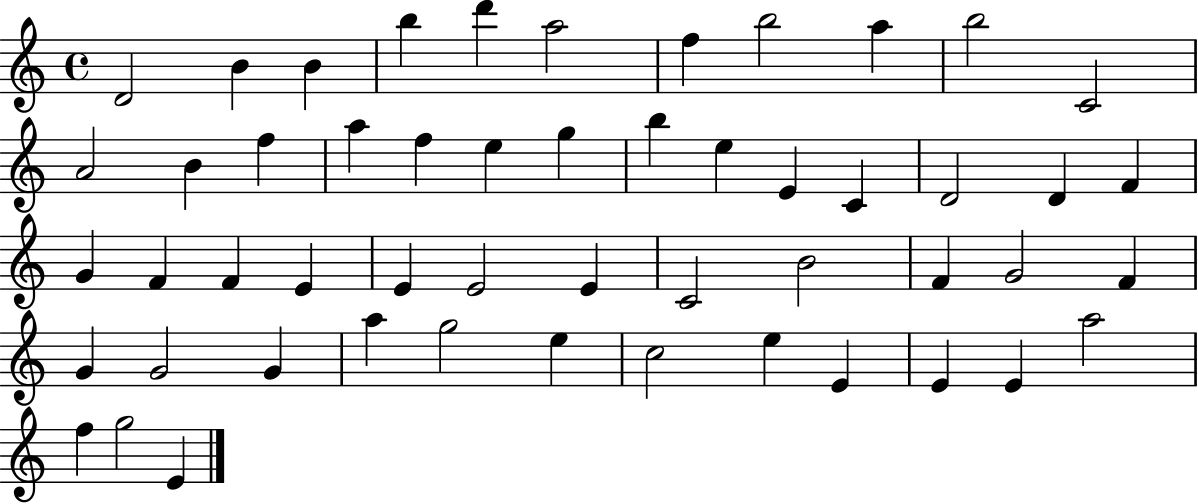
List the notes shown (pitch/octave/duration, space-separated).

D4/h B4/q B4/q B5/q D6/q A5/h F5/q B5/h A5/q B5/h C4/h A4/h B4/q F5/q A5/q F5/q E5/q G5/q B5/q E5/q E4/q C4/q D4/h D4/q F4/q G4/q F4/q F4/q E4/q E4/q E4/h E4/q C4/h B4/h F4/q G4/h F4/q G4/q G4/h G4/q A5/q G5/h E5/q C5/h E5/q E4/q E4/q E4/q A5/h F5/q G5/h E4/q